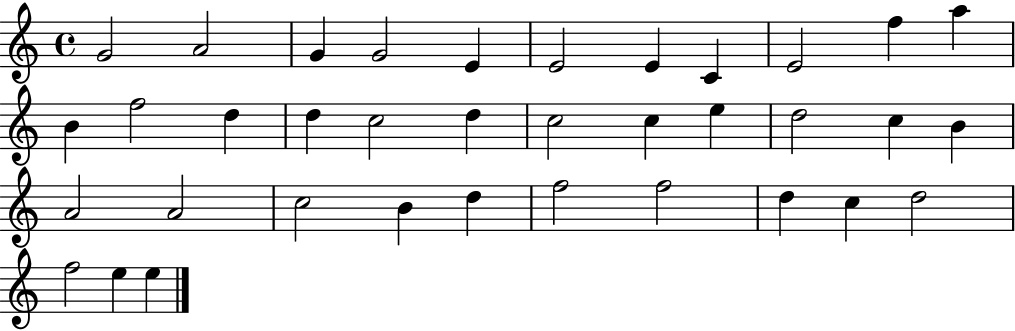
X:1
T:
M:C
L:1/8
K:C
G4 A4 | G2 G4 E2 | E4 E2 C2 | E4 f2 a2 |
B2 f4 d2 | d2 c4 d2 | c4 c2 e2 | d4 c2 B2 |
A4 A4 | c4 B2 d2 | f4 f4 | d2 c2 d4 |
f4 e2 e2 |]